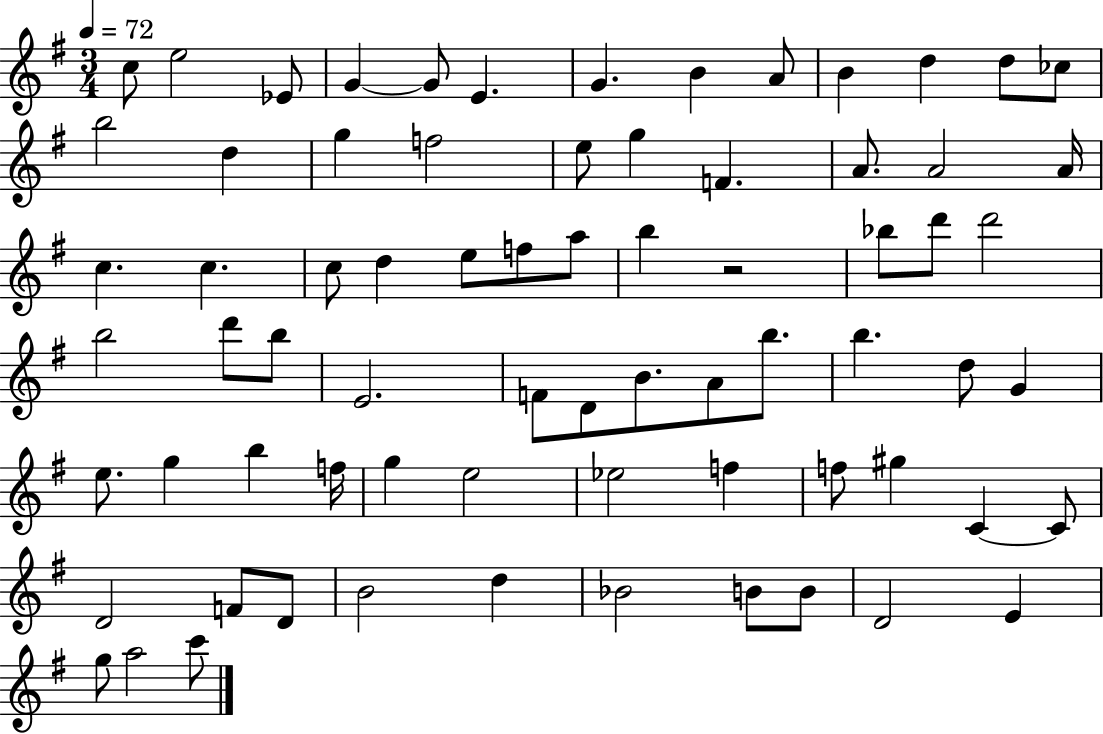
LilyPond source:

{
  \clef treble
  \numericTimeSignature
  \time 3/4
  \key g \major
  \tempo 4 = 72
  c''8 e''2 ees'8 | g'4~ g'8 e'4. | g'4. b'4 a'8 | b'4 d''4 d''8 ces''8 | \break b''2 d''4 | g''4 f''2 | e''8 g''4 f'4. | a'8. a'2 a'16 | \break c''4. c''4. | c''8 d''4 e''8 f''8 a''8 | b''4 r2 | bes''8 d'''8 d'''2 | \break b''2 d'''8 b''8 | e'2. | f'8 d'8 b'8. a'8 b''8. | b''4. d''8 g'4 | \break e''8. g''4 b''4 f''16 | g''4 e''2 | ees''2 f''4 | f''8 gis''4 c'4~ c'8 | \break d'2 f'8 d'8 | b'2 d''4 | bes'2 b'8 b'8 | d'2 e'4 | \break g''8 a''2 c'''8 | \bar "|."
}